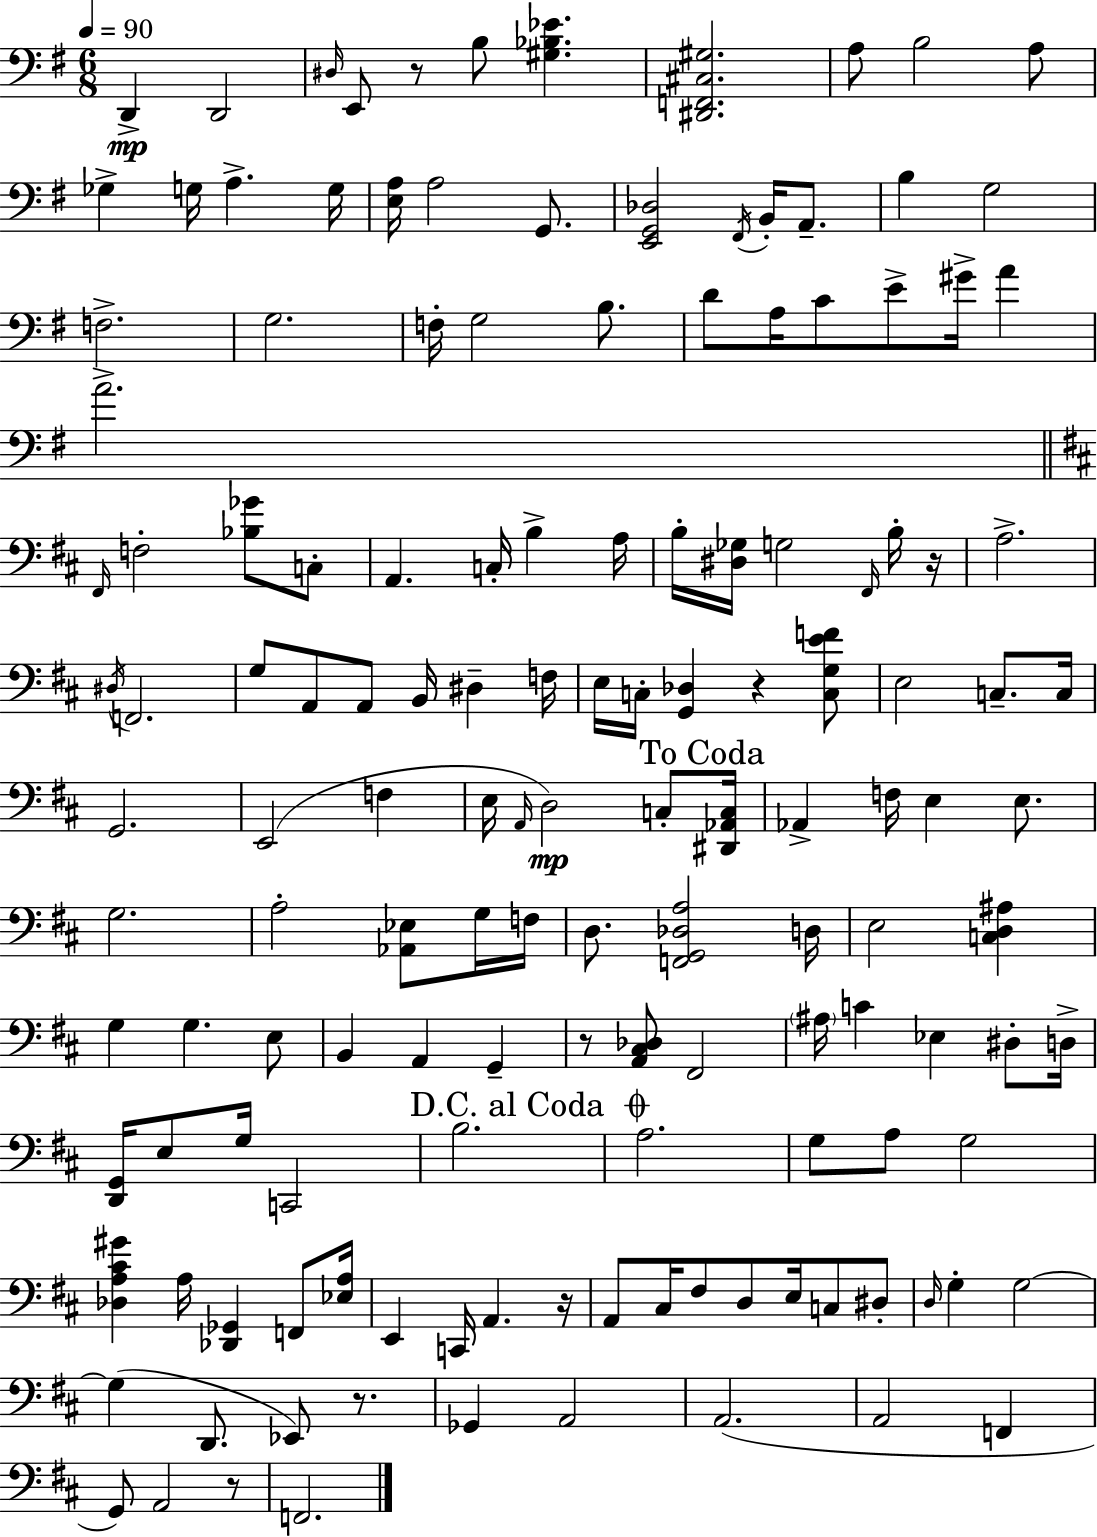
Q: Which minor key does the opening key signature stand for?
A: E minor